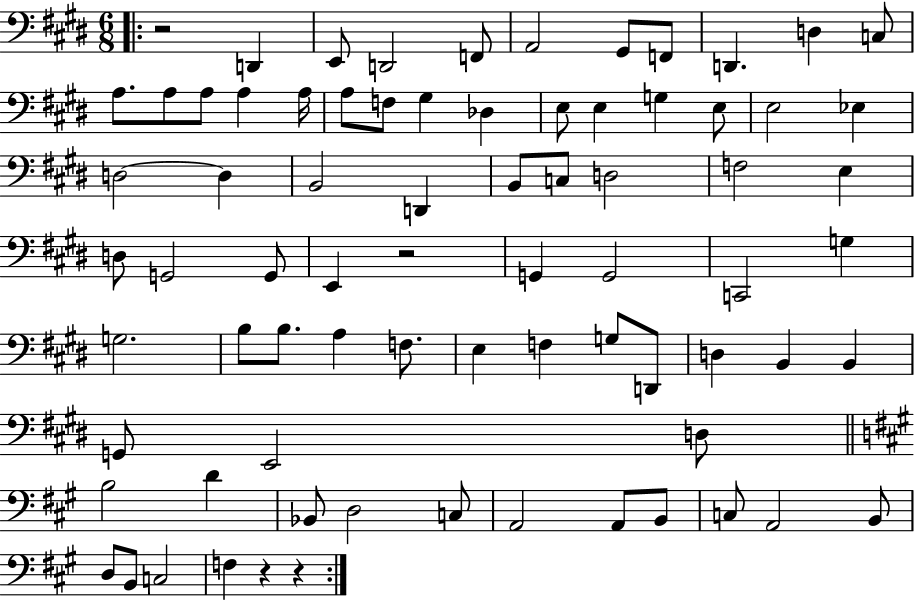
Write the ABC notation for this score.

X:1
T:
M:6/8
L:1/8
K:E clef=bass
|: z4 =D,,2 | E,, =D,,4 =F,, | A,,4 G,, =F,, | =D,,3 =D,2 =C, |
A,3/2 A, A, A,2 A,/2 | A, =F, G,2 _D,2 | E, E,2 =G,2 E, | E,4 _E,2 |
=D,4- =D,2 | B,,4 =D,,2 | B,, =C, =D,4 | =F,4 E,2 |
=D, =G,,4 =G,, | E,,2 z4 | =G,,2 =G,,4 | =C,,4 =G,2 |
=G,6 | B, B,3/2 A,2 =F,3/2 | E,2 =F,2 =G, =D,, | =D,2 B,,2 B,,2 |
=G,, E,,4 =D, ||
K:A clef=bass
B,4 D2 | _B,, D,4 =C, | A,,4 A,, B,, | =C, A,,4 B,, |
D, B,, =C,4 | =F,2 z2 z2 :|